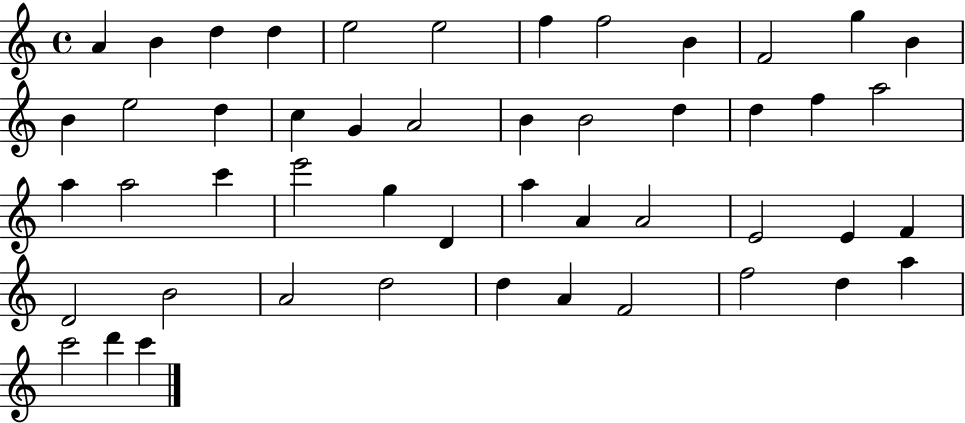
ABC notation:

X:1
T:
M:C
L:1/8
K:C
A2 B2 d2 d2 | e4 e4 | f2 f4 B2 | F4 g2 B2 |
B2 e4 d2 | c2 G2 A4 | B2 B4 d2 | d2 f2 a4 |
a2 a4 c'2 | e'4 g2 D2 | a2 A2 A4 | E4 E2 F2 |
D4 B4 | A4 d4 | d2 A2 F4 | f4 d2 a2 |
c'4 d'2 c'2 |]